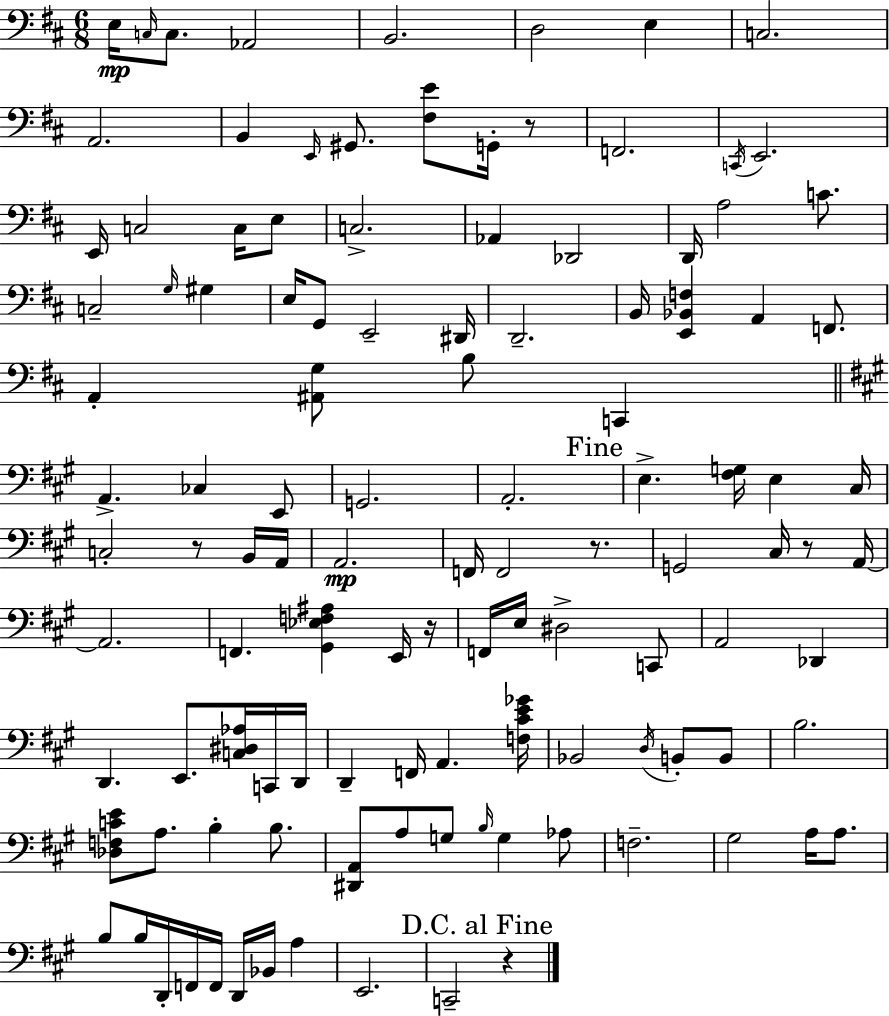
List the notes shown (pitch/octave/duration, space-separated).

E3/s {C3/s} C3/e. Ab2/h B2/h. D3/h E3/q C3/h. A2/h. B2/q {E2/s} G#2/e. [F#3,E4]/e G2/s R/e F2/h. {C2/s} E2/h. E2/s C3/h C3/s E3/e C3/h. Ab2/q Db2/h D2/s A3/h C4/e. C3/h {G3/s} G#3/q E3/s G2/e E2/h D#2/s D2/h. B2/s [E2,Bb2,F3]/q A2/q F2/e. A2/q [A#2,G3]/e B3/e C2/q A2/q. Cb3/q E2/e G2/h. A2/h. E3/q. [F#3,G3]/s E3/q C#3/s C3/h R/e B2/s A2/s A2/h. F2/s F2/h R/e. G2/h C#3/s R/e A2/s A2/h. F2/q. [G#2,Eb3,F3,A#3]/q E2/s R/s F2/s E3/s D#3/h C2/e A2/h Db2/q D2/q. E2/e. [C3,D#3,Ab3]/s C2/s D2/s D2/q F2/s A2/q. [F3,C#4,E4,Gb4]/s Bb2/h {D3/s} B2/e B2/e B3/h. [Db3,F3,C4,E4]/e A3/e. B3/q B3/e. [D#2,A2]/e A3/e G3/e {B3/s} G3/q Ab3/e F3/h. G#3/h A3/s A3/e. B3/e B3/s D2/s F2/s F2/s D2/s Bb2/s A3/q E2/h. C2/h R/q